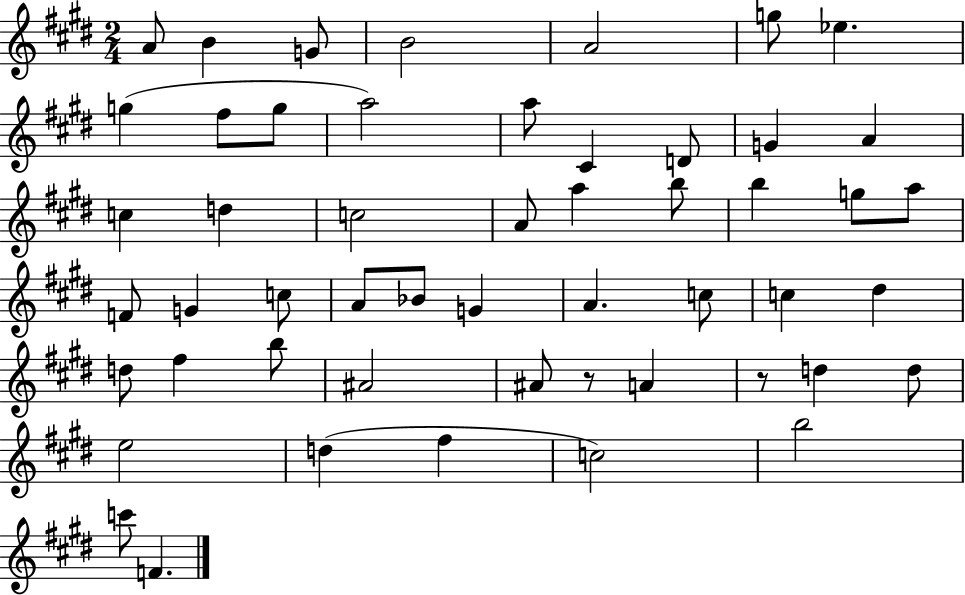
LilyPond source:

{
  \clef treble
  \numericTimeSignature
  \time 2/4
  \key e \major
  a'8 b'4 g'8 | b'2 | a'2 | g''8 ees''4. | \break g''4( fis''8 g''8 | a''2) | a''8 cis'4 d'8 | g'4 a'4 | \break c''4 d''4 | c''2 | a'8 a''4 b''8 | b''4 g''8 a''8 | \break f'8 g'4 c''8 | a'8 bes'8 g'4 | a'4. c''8 | c''4 dis''4 | \break d''8 fis''4 b''8 | ais'2 | ais'8 r8 a'4 | r8 d''4 d''8 | \break e''2 | d''4( fis''4 | c''2) | b''2 | \break c'''8 f'4. | \bar "|."
}